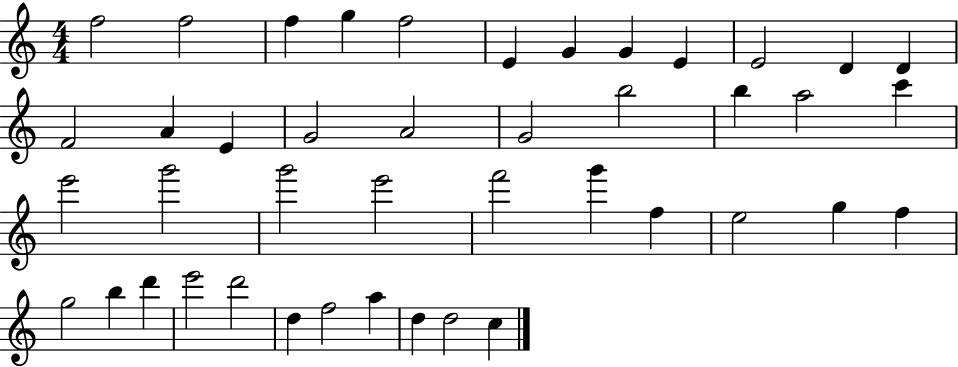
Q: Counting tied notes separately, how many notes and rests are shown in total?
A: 43